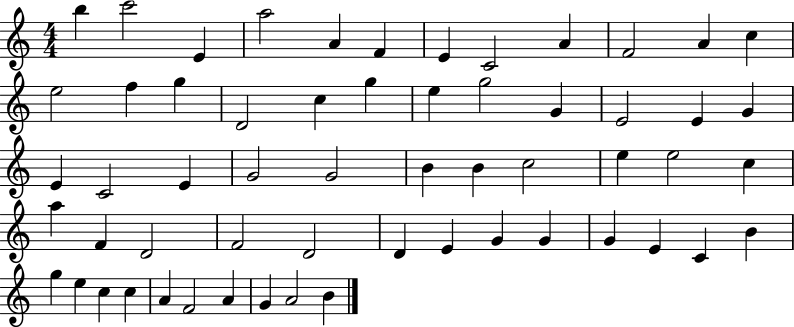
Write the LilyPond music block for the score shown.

{
  \clef treble
  \numericTimeSignature
  \time 4/4
  \key c \major
  b''4 c'''2 e'4 | a''2 a'4 f'4 | e'4 c'2 a'4 | f'2 a'4 c''4 | \break e''2 f''4 g''4 | d'2 c''4 g''4 | e''4 g''2 g'4 | e'2 e'4 g'4 | \break e'4 c'2 e'4 | g'2 g'2 | b'4 b'4 c''2 | e''4 e''2 c''4 | \break a''4 f'4 d'2 | f'2 d'2 | d'4 e'4 g'4 g'4 | g'4 e'4 c'4 b'4 | \break g''4 e''4 c''4 c''4 | a'4 f'2 a'4 | g'4 a'2 b'4 | \bar "|."
}